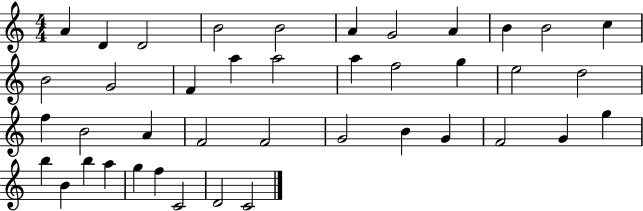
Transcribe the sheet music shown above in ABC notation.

X:1
T:
M:4/4
L:1/8
K:C
A2 D2 D4 | B4 B4 | A2 G4 A2 | B2 B4 c2 |
B4 G4 | F2 a2 a4 | a2 f4 g2 | e4 d4 |
f2 B4 A2 | F4 F4 | G4 B2 G2 | F4 G2 g2 |
b2 B2 b2 a2 | g2 f2 C4 | D4 C4 |]